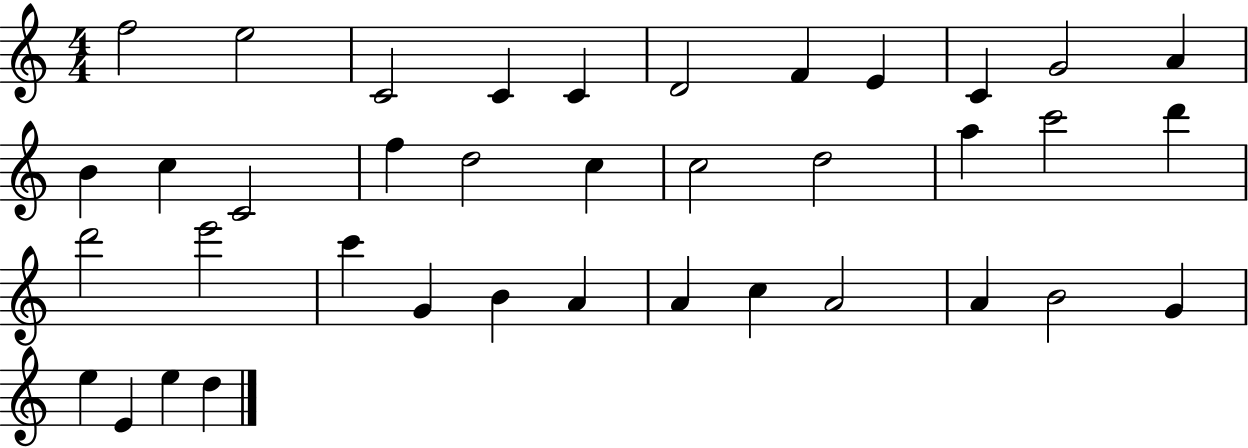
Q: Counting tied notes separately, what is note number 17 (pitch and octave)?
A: C5